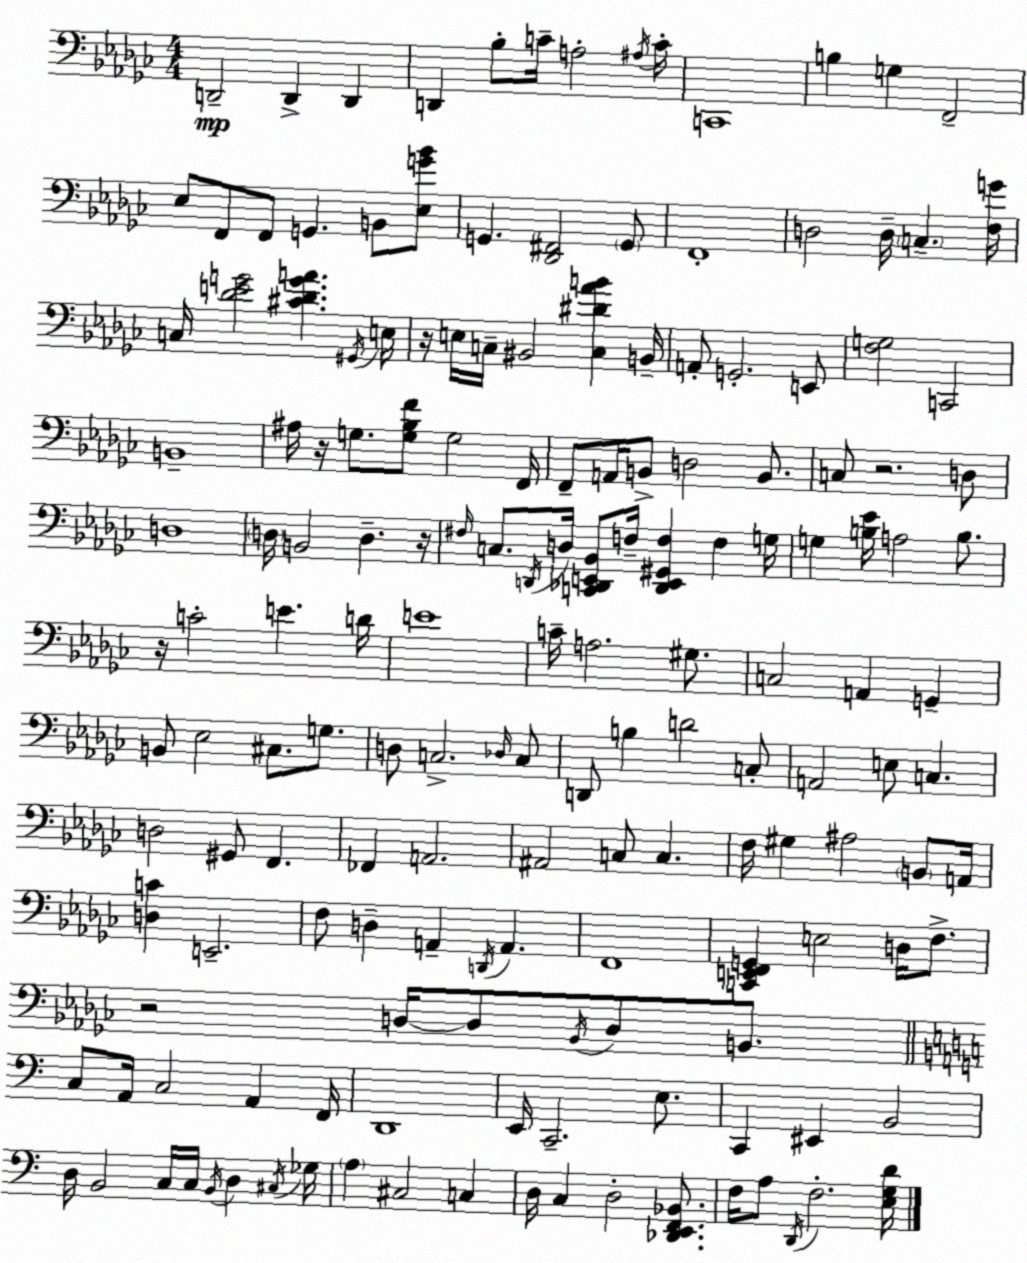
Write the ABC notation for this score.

X:1
T:
M:4/4
L:1/8
K:Ebm clef=bass
!mp!!tenuto!=D,,4 !accent!=D,,2 =D,,2 | =D,,2 .B, !tenuto!=C/2 .=A,4 {/^A,/2} .=C/2 | =C,,8 | =B,2 =G,2 !tenuto!F,,4 |
E, F,, F,, =G,,3 =B,, [E,=G_B] | =G,,3 [D,,^F,,]4 =G,, | .F,,8 | =D,4 !tenuto!=D,/2 !tenuto!=C,3 [F,=G]/2 |
=C,/2 [D=E=G]4 [^CD=G=A]3 {/^G,,/2} =E,/2 | z/2 =E,/2 !tenuto!=C,/2 ^B,,4 [=C,^DA=B]2 !tenuto!=B,,/2 | .=A,, .=G,,6 =E,, | [F,=G,]4 =C,,4 |
!tenuto!=B,,8 | ^A,/2 z/2 =G,3/2 [=G,B,F] =G,4 F,,/2 | !tenuto!F,, =A,,/2 !accent!=B,, =D,4 =B,,3/2 | =C, z6 =D, |
=D,8 | =D,/2 =B,,4 !tenuto!=D,3 z/2 | {^F,/2} =C,3/2 {/=D,,/2} =D,/2 [=C,,_D,,=E,,B,,] !tenuto!=F,/2 [_D,,=E,,^G,,=F,]2 =F,2 =G,/2 | =G,2 [=B,E]/2 =A,4 =B,3/2 |
z/2 .=C4 =E3 =D/2 | =E8 | !tenuto!=C/2 =A,6 ^G,3/2 | =C,4 =A,,2 !tenuto!=G,,2 |
=B,, E,4 ^C,3/2 =G,3/2 | =D, !accent!=C,6 {_D,/2} =C, | =D,, =B,2 =D4 .=C, | =A,,4 =E, =C,3 |
=D,4 ^G,, F,,3 | _F,,2 =A,,6 | ^A,,4 =C, =C,3 | F,/2 ^G,2 ^A,4 =B,, =A,,/2 |
[=D,=C]2 !tenuto!=E,,6 | F, !tenuto!=D,2 !tenuto!=A,,2 {/=D,,/2} =A,,3 | F,,8 | [=C,,=E,,F,,=G,,]2 =E,4 =D,/2 !accent!F,3/2 |
z4 =D,/2- =D, {/B,,/2} =D, =B,,3/2 ||
K:Am clef=bass
C, A,,/2 C,4 A,,2 F,,/2 | D,,8 | E,,/2 !tenuto!C,,6 E,3/2 | C,,2 ^E,,2 B,,4 |
D,/2 B,,4 C,/2 C,/2 {/B,,/2} D,2 {/^C,/2} _G,/2 | A,2 ^C,4 =C,2 | D,/2 C,2 .D,4 [_D,,E,,F,,_B,,]3/2 | F,/2 A, {/D,,/2} .F,6 [E,G,D]/2 |]